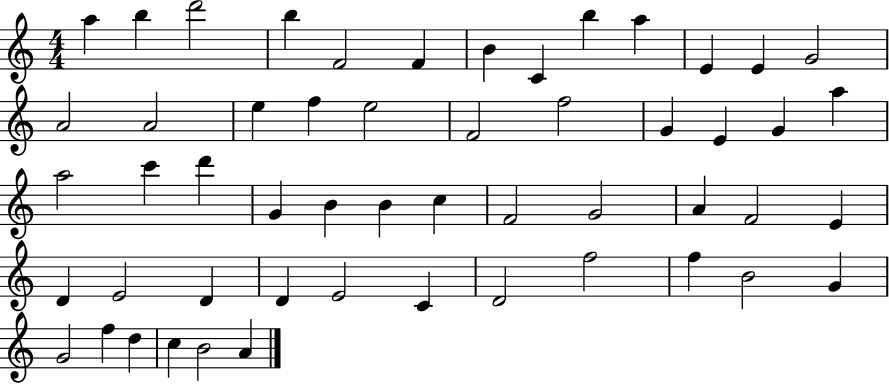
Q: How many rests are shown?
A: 0